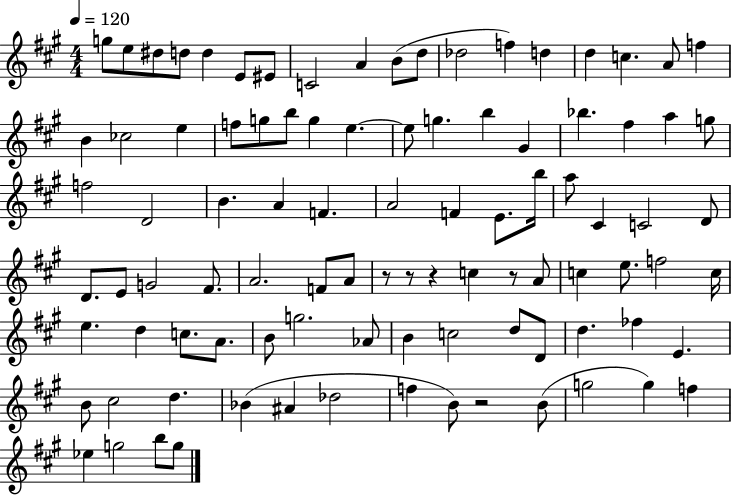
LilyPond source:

{
  \clef treble
  \numericTimeSignature
  \time 4/4
  \key a \major
  \tempo 4 = 120
  g''8 e''8 dis''8 d''8 d''4 e'8 eis'8 | c'2 a'4 b'8( d''8 | des''2 f''4) d''4 | d''4 c''4. a'8 f''4 | \break b'4 ces''2 e''4 | f''8 g''8 b''8 g''4 e''4.~ | e''8 g''4. b''4 gis'4 | bes''4. fis''4 a''4 g''8 | \break f''2 d'2 | b'4. a'4 f'4. | a'2 f'4 e'8. b''16 | a''8 cis'4 c'2 d'8 | \break d'8. e'8 g'2 fis'8. | a'2. f'8 a'8 | r8 r8 r4 c''4 r8 a'8 | c''4 e''8. f''2 c''16 | \break e''4. d''4 c''8. a'8. | b'8 g''2. aes'8 | b'4 c''2 d''8 d'8 | d''4. fes''4 e'4. | \break b'8 cis''2 d''4. | bes'4( ais'4 des''2 | f''4 b'8) r2 b'8( | g''2 g''4) f''4 | \break ees''4 g''2 b''8 g''8 | \bar "|."
}